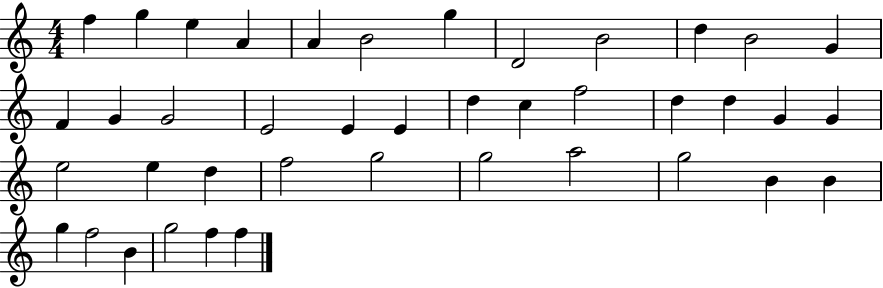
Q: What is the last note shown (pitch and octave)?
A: F5